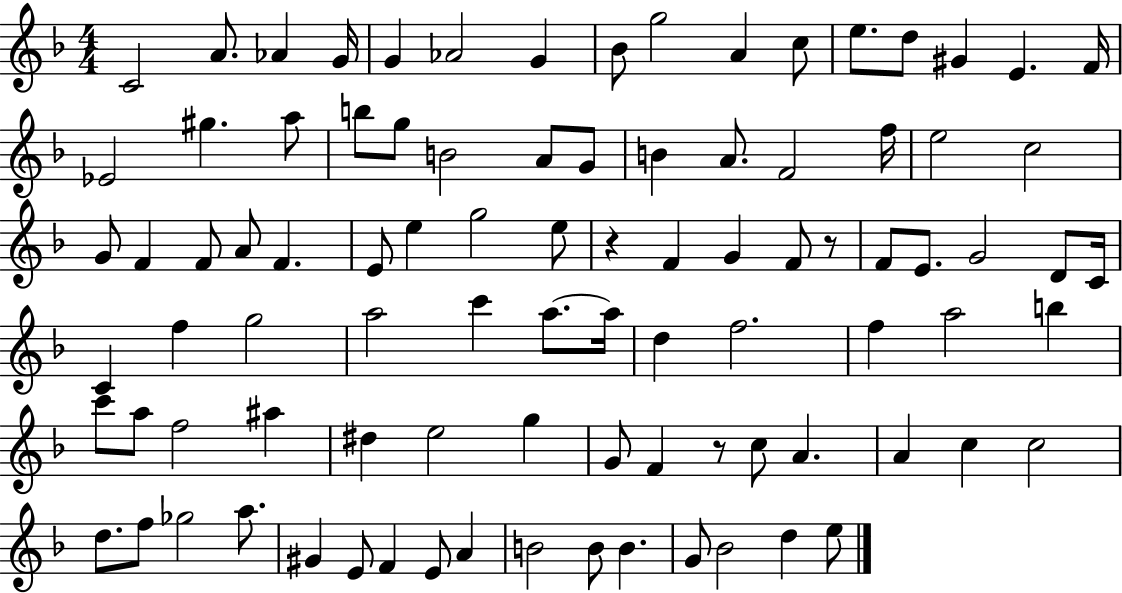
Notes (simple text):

C4/h A4/e. Ab4/q G4/s G4/q Ab4/h G4/q Bb4/e G5/h A4/q C5/e E5/e. D5/e G#4/q E4/q. F4/s Eb4/h G#5/q. A5/e B5/e G5/e B4/h A4/e G4/e B4/q A4/e. F4/h F5/s E5/h C5/h G4/e F4/q F4/e A4/e F4/q. E4/e E5/q G5/h E5/e R/q F4/q G4/q F4/e R/e F4/e E4/e. G4/h D4/e C4/s C4/q F5/q G5/h A5/h C6/q A5/e. A5/s D5/q F5/h. F5/q A5/h B5/q C6/e A5/e F5/h A#5/q D#5/q E5/h G5/q G4/e F4/q R/e C5/e A4/q. A4/q C5/q C5/h D5/e. F5/e Gb5/h A5/e. G#4/q E4/e F4/q E4/e A4/q B4/h B4/e B4/q. G4/e Bb4/h D5/q E5/e